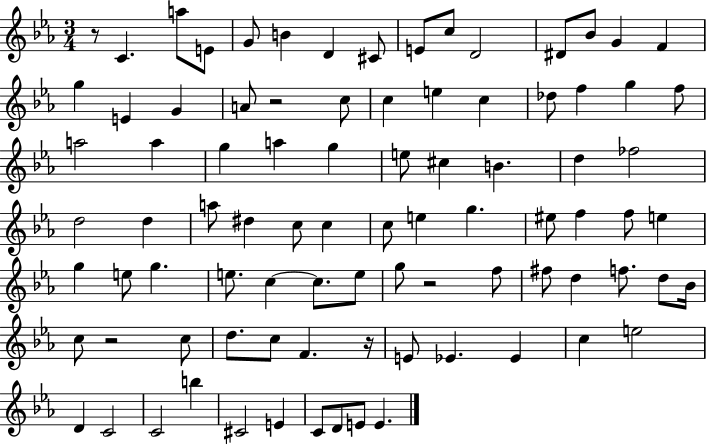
{
  \clef treble
  \numericTimeSignature
  \time 3/4
  \key ees \major
  r8 c'4. a''8 e'8 | g'8 b'4 d'4 cis'8 | e'8 c''8 d'2 | dis'8 bes'8 g'4 f'4 | \break g''4 e'4 g'4 | a'8 r2 c''8 | c''4 e''4 c''4 | des''8 f''4 g''4 f''8 | \break a''2 a''4 | g''4 a''4 g''4 | e''8 cis''4 b'4. | d''4 fes''2 | \break d''2 d''4 | a''8 dis''4 c''8 c''4 | c''8 e''4 g''4. | eis''8 f''4 f''8 e''4 | \break g''4 e''8 g''4. | e''8. c''4~ c''8. e''8 | g''8 r2 f''8 | fis''8 d''4 f''8. d''8 bes'16 | \break c''8 r2 c''8 | d''8. c''8 f'4. r16 | e'8 ees'4. ees'4 | c''4 e''2 | \break d'4 c'2 | c'2 b''4 | cis'2 e'4 | c'8 d'8 e'8 e'4. | \break \bar "|."
}